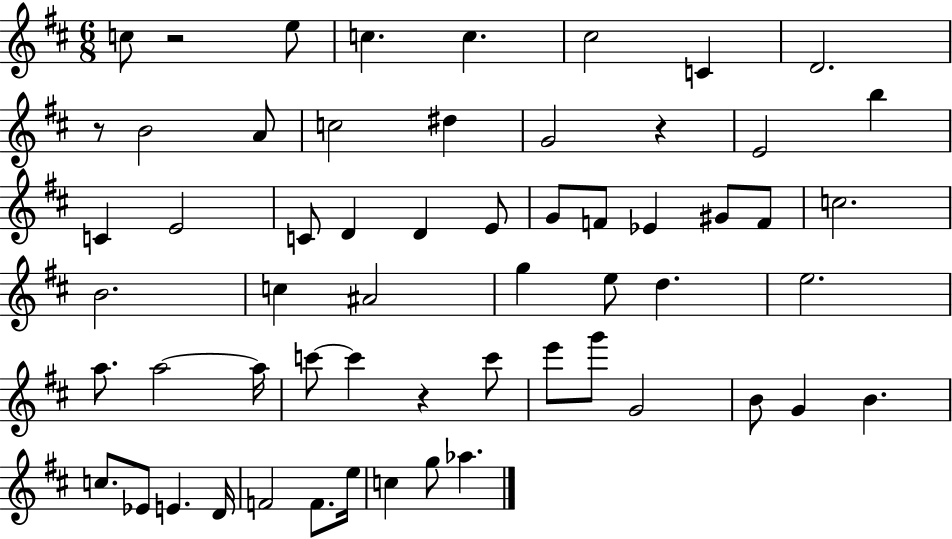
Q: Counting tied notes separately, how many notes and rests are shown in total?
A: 59